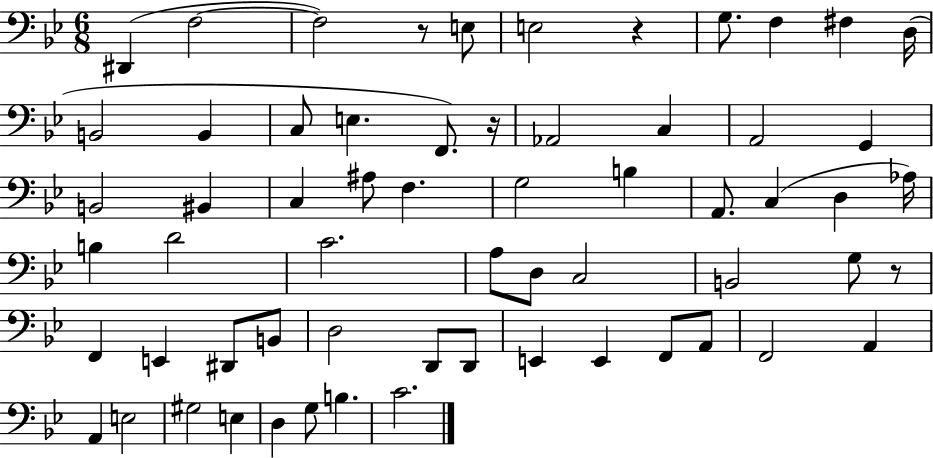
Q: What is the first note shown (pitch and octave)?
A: D#2